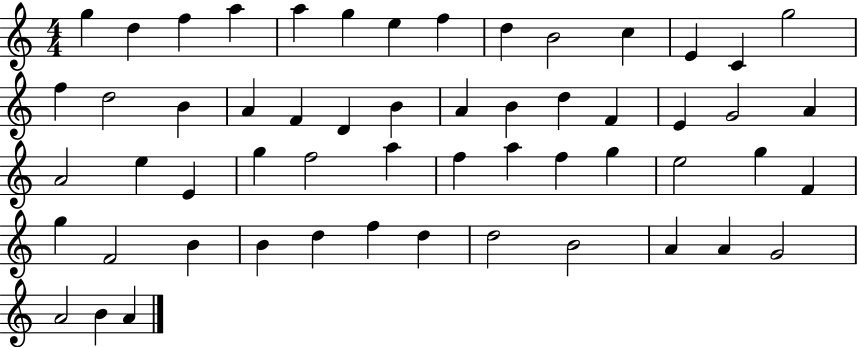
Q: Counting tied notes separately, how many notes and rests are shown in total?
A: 56